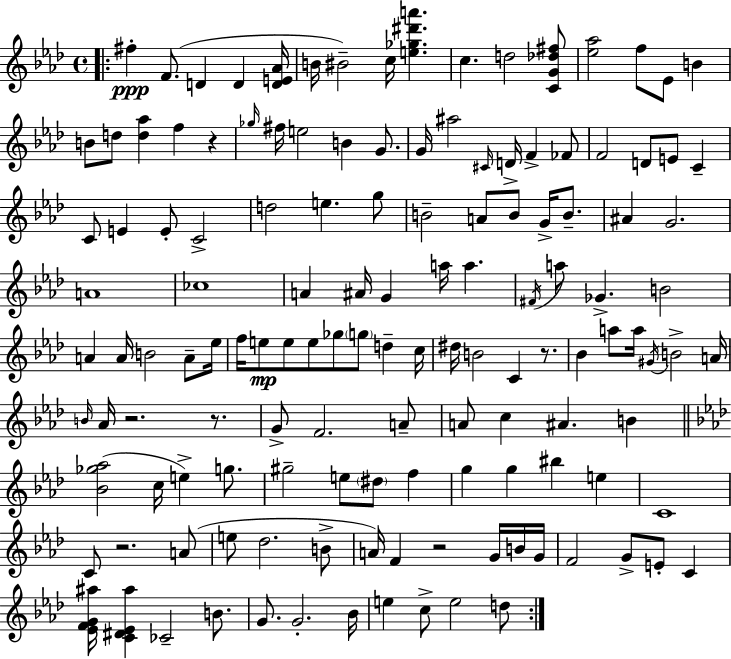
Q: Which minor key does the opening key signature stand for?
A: F minor